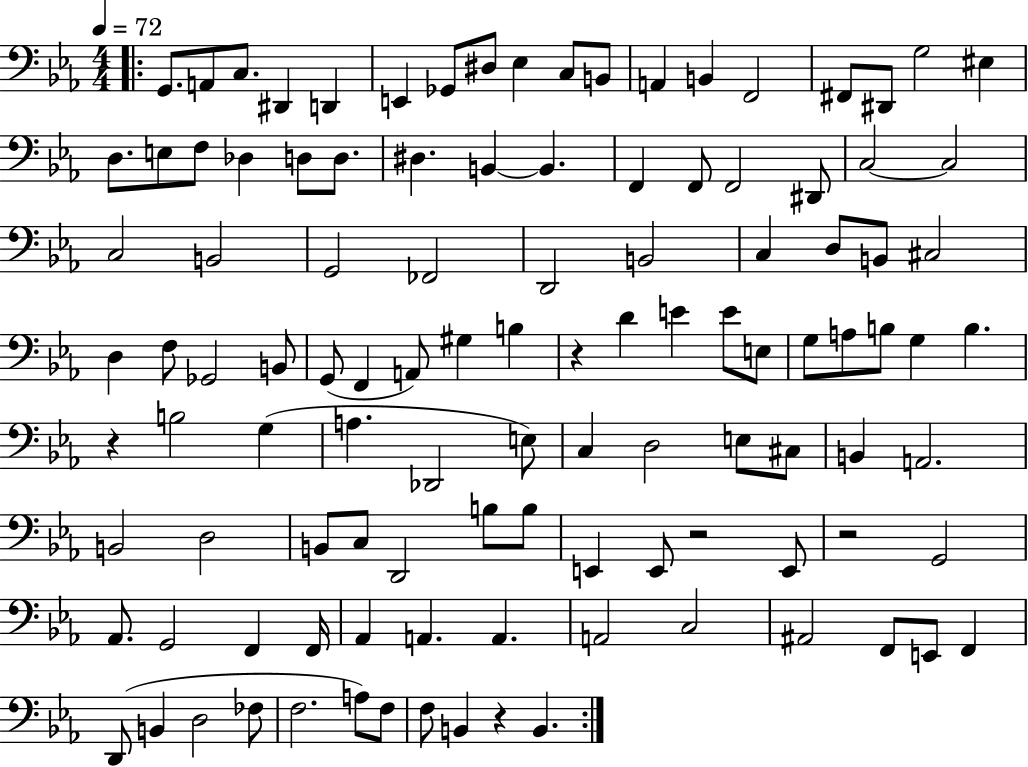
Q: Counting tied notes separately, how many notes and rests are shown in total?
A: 111